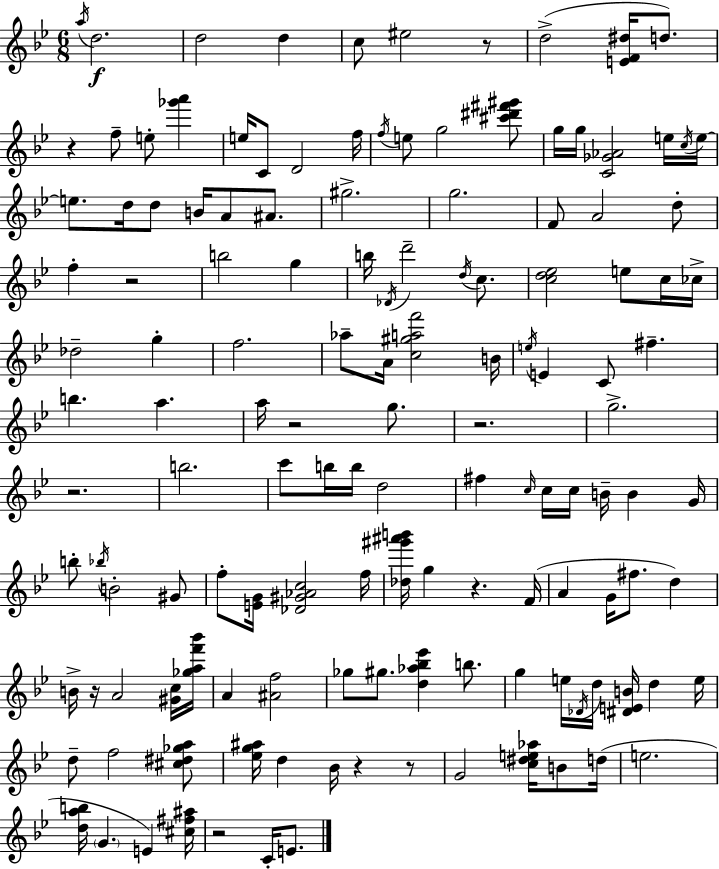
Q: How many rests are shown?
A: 11